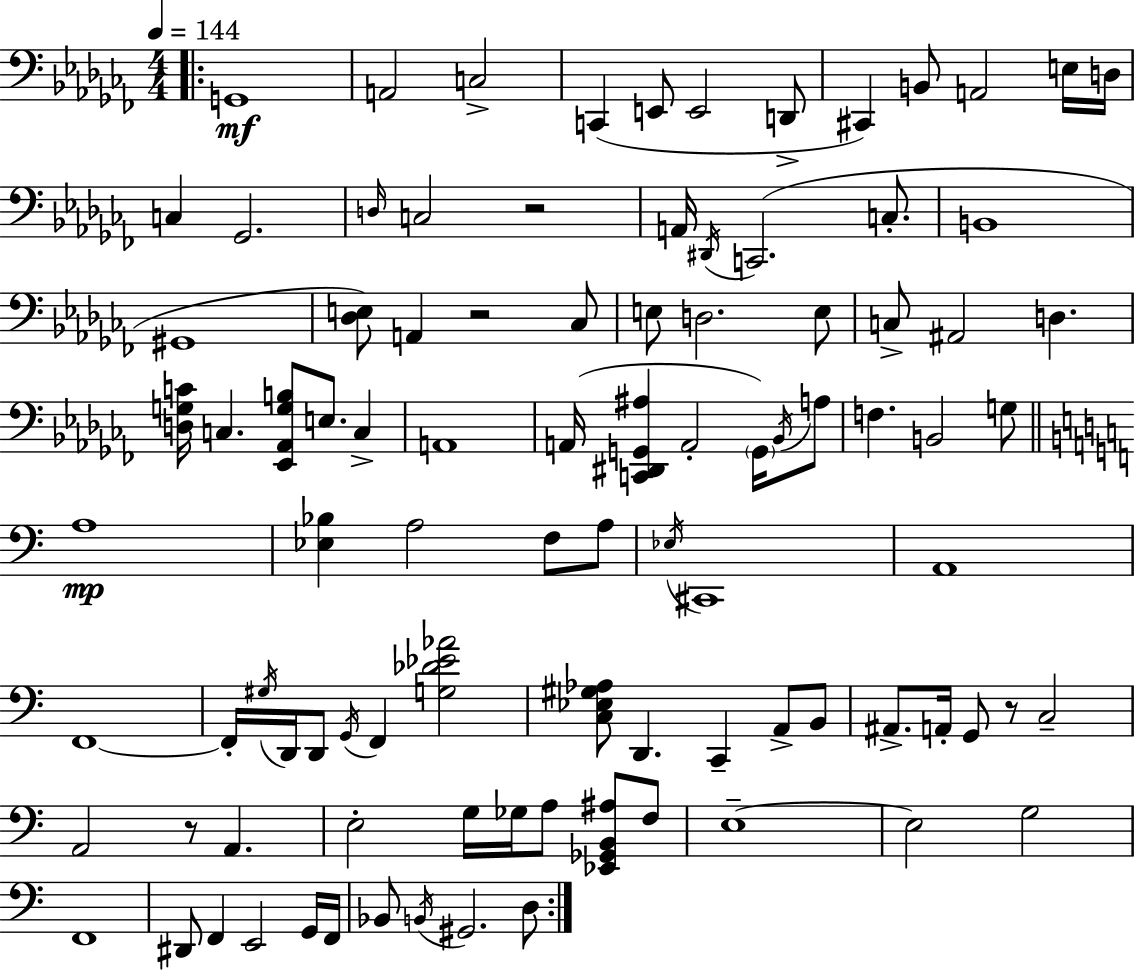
G2/w A2/h C3/h C2/q E2/e E2/h D2/e C#2/q B2/e A2/h E3/s D3/s C3/q Gb2/h. {D3/s} C3/h R/h A2/s {D#2/s} C2/h. C3/e. B2/w G#2/w [Db3,E3]/e A2/q R/h Cb3/e E3/e D3/h. E3/e C3/e A#2/h D3/q. [D3,G3,C4]/s C3/q. [Eb2,Ab2,G3,B3]/e E3/e. C3/q A2/w A2/s [C2,D#2,G2,A#3]/q A2/h G2/s {Bb2/s} A3/e F3/q. B2/h G3/e A3/w [Eb3,Bb3]/q A3/h F3/e A3/e {Eb3/s} C#2/w A2/w F2/w F2/s {G#3/s} D2/s D2/e {G2/s} F2/q [G3,Db4,Eb4,Ab4]/h [C3,Eb3,G#3,Ab3]/e D2/q. C2/q A2/e B2/e A#2/e. A2/s G2/e R/e C3/h A2/h R/e A2/q. E3/h G3/s Gb3/s A3/e [Eb2,Gb2,B2,A#3]/e F3/e E3/w E3/h G3/h F2/w D#2/e F2/q E2/h G2/s F2/s Bb2/e {B2/s} G#2/h. D3/e